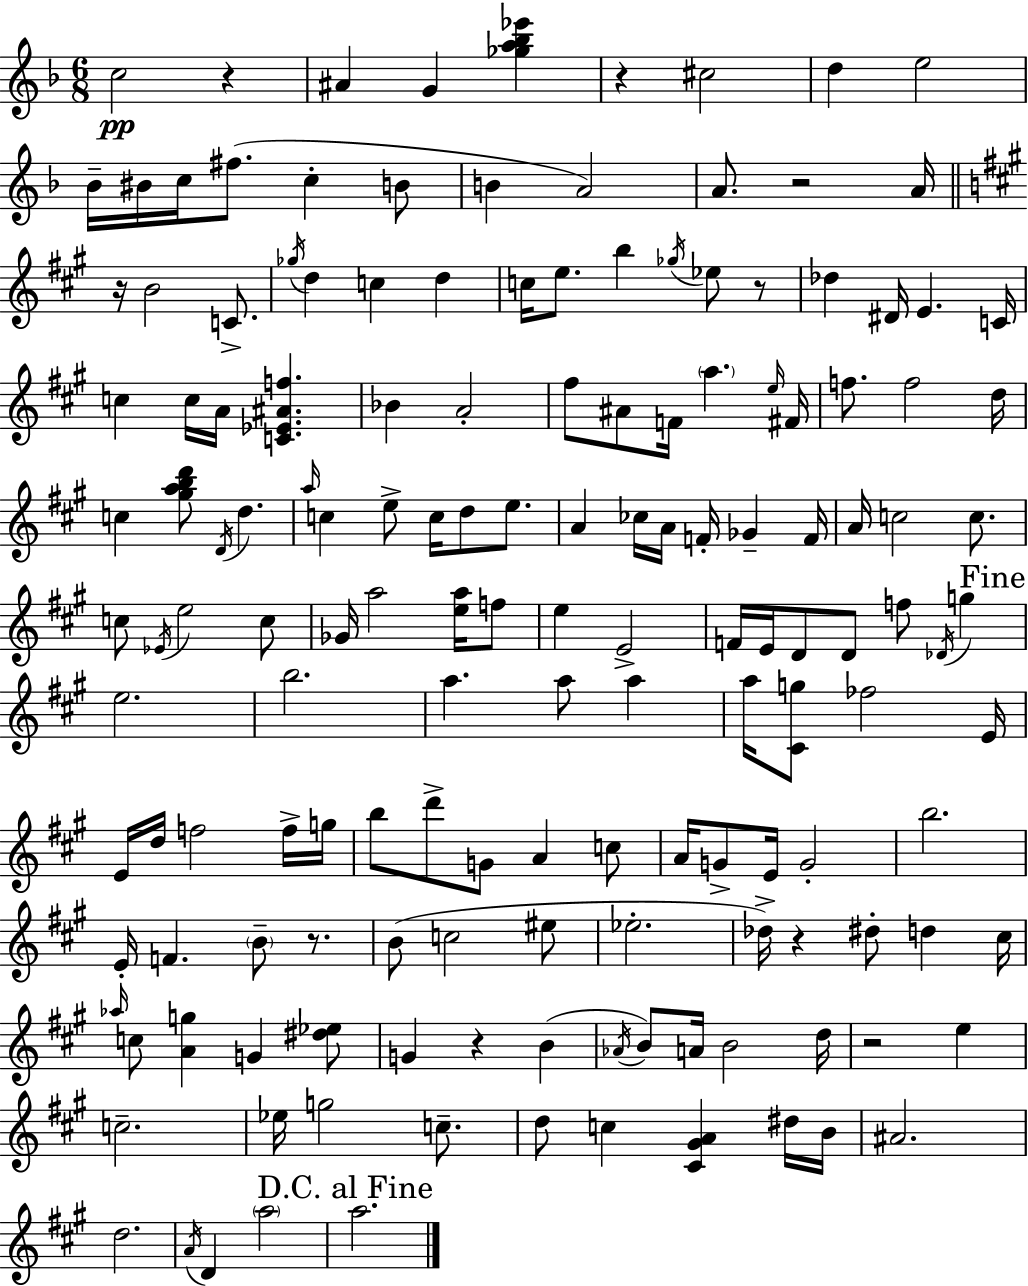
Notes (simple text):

C5/h R/q A#4/q G4/q [Gb5,A5,Bb5,Eb6]/q R/q C#5/h D5/q E5/h Bb4/s B#4/s C5/s F#5/e. C5/q B4/e B4/q A4/h A4/e. R/h A4/s R/s B4/h C4/e. {Gb5/s} D5/q C5/q D5/q C5/s E5/e. B5/q {Gb5/s} Eb5/e R/e Db5/q D#4/s E4/q. C4/s C5/q C5/s A4/s [C4,Eb4,A#4,F5]/q. Bb4/q A4/h F#5/e A#4/e F4/s A5/q. {E5/s} F#4/s F5/e. F5/h D5/s C5/q [G#5,A5,B5,D6]/e {D4/s} D5/q. {A5/s} C5/q E5/e C5/s D5/e E5/e. A4/q Cb5/s A4/s F4/s Gb4/q F4/s A4/s C5/h C5/e. C5/e {Eb4/s} E5/h C5/e Gb4/s A5/h [E5,A5]/s F5/e E5/q E4/h F4/s E4/s D4/e D4/e F5/e {Db4/s} G5/q E5/h. B5/h. A5/q. A5/e A5/q A5/s [C#4,G5]/e Fb5/h E4/s E4/s D5/s F5/h F5/s G5/s B5/e D6/e G4/e A4/q C5/e A4/s G4/e E4/s G4/h B5/h. E4/s F4/q. B4/e R/e. B4/e C5/h E#5/e Eb5/h. Db5/s R/q D#5/e D5/q C#5/s {Ab5/s} C5/e [A4,G5]/q G4/q [D#5,Eb5]/e G4/q R/q B4/q {Ab4/s} B4/e A4/s B4/h D5/s R/h E5/q C5/h. Eb5/s G5/h C5/e. D5/e C5/q [C#4,G#4,A4]/q D#5/s B4/s A#4/h. D5/h. {A4/s} D4/q A5/h A5/h.